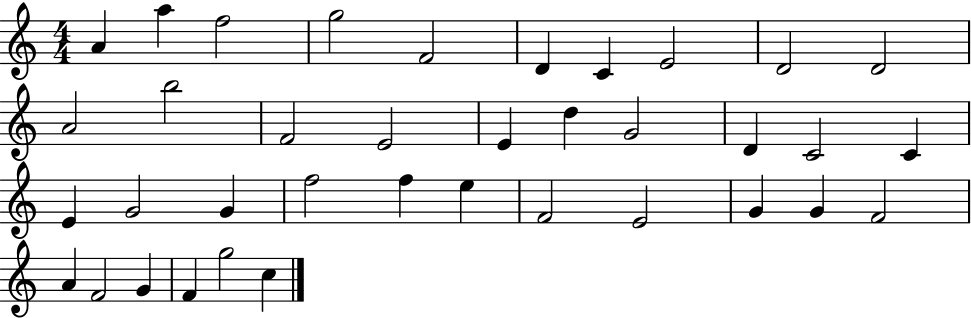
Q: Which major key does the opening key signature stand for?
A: C major